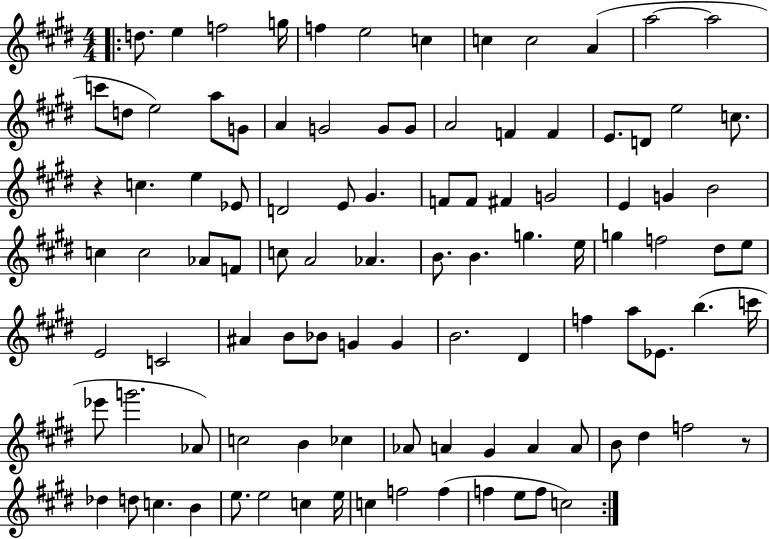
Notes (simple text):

D5/e. E5/q F5/h G5/s F5/q E5/h C5/q C5/q C5/h A4/q A5/h A5/h C6/e D5/e E5/h A5/e G4/e A4/q G4/h G4/e G4/e A4/h F4/q F4/q E4/e. D4/e E5/h C5/e. R/q C5/q. E5/q Eb4/e D4/h E4/e G#4/q. F4/e F4/e F#4/q G4/h E4/q G4/q B4/h C5/q C5/h Ab4/e F4/e C5/e A4/h Ab4/q. B4/e. B4/q. G5/q. E5/s G5/q F5/h D#5/e E5/e E4/h C4/h A#4/q B4/e Bb4/e G4/q G4/q B4/h. D#4/q F5/q A5/e Eb4/e. B5/q. C6/s Eb6/e G6/h. Ab4/e C5/h B4/q Cb5/q Ab4/e A4/q G#4/q A4/q A4/e B4/e D#5/q F5/h R/e Db5/q D5/e C5/q. B4/q E5/e. E5/h C5/q E5/s C5/q F5/h F5/q F5/q E5/e F5/e C5/h